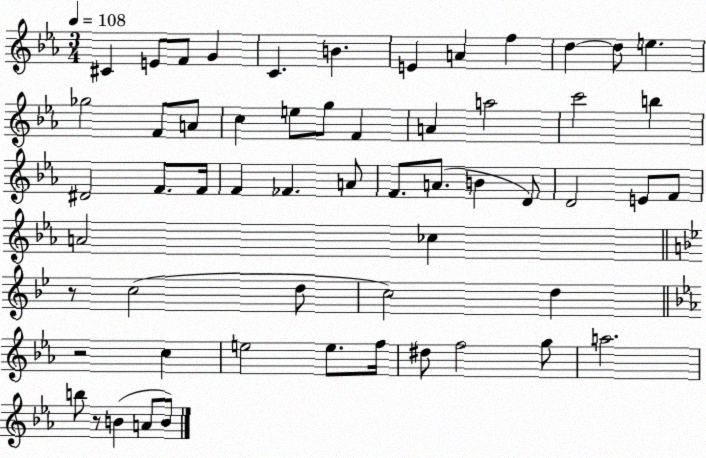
X:1
T:
M:3/4
L:1/8
Q:1/4=108
K:Eb
^C2 =E F G2 | C3 =B3 | =E2 =A2 f2 | d2- d =e3 |
_g4 F =A | c2 =e g F2 | =A2 =a4 | c'4 =b2 |
^D4 F3/2 F/2 | F2 _F3 =A | F3/2 (=A3/2 =B2 D) | D4 =E F |
=A4 _c2 ||
K:Gm
z (c4 d | c4) d2 ||
K:Cm
z4 c2 | =e4 =e3/2 f/2 | ^d f4 g | =a6 |
=b z (=B2 =A =B) |]